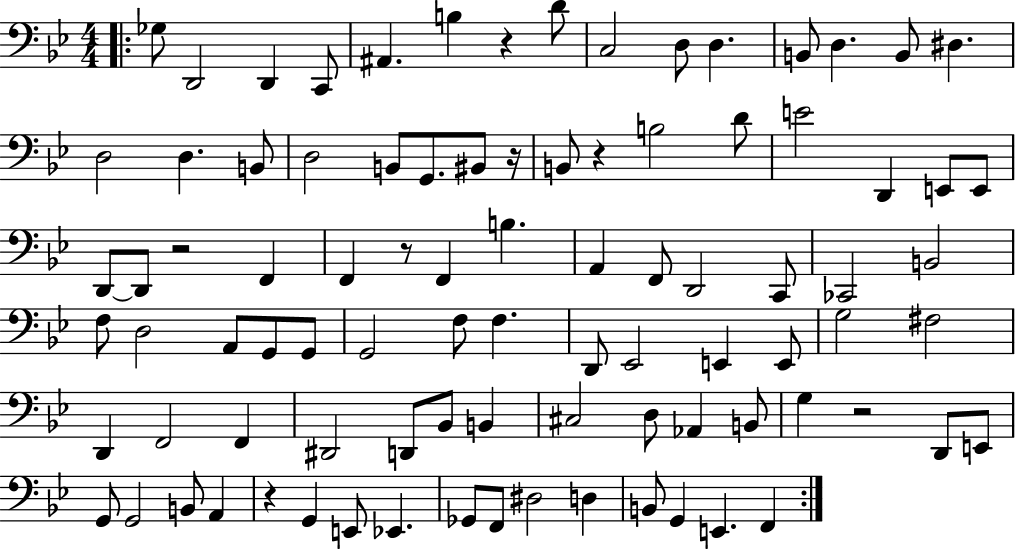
Gb3/e D2/h D2/q C2/e A#2/q. B3/q R/q D4/e C3/h D3/e D3/q. B2/e D3/q. B2/e D#3/q. D3/h D3/q. B2/e D3/h B2/e G2/e. B#2/e R/s B2/e R/q B3/h D4/e E4/h D2/q E2/e E2/e D2/e D2/e R/h F2/q F2/q R/e F2/q B3/q. A2/q F2/e D2/h C2/e Cb2/h B2/h F3/e D3/h A2/e G2/e G2/e G2/h F3/e F3/q. D2/e Eb2/h E2/q E2/e G3/h F#3/h D2/q F2/h F2/q D#2/h D2/e Bb2/e B2/q C#3/h D3/e Ab2/q B2/e G3/q R/h D2/e E2/e G2/e G2/h B2/e A2/q R/q G2/q E2/e Eb2/q. Gb2/e F2/e D#3/h D3/q B2/e G2/q E2/q. F2/q